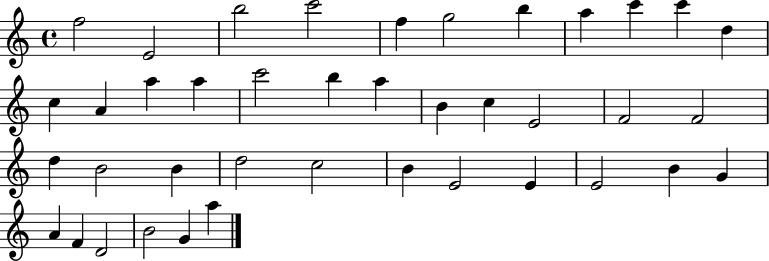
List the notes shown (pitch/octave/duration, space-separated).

F5/h E4/h B5/h C6/h F5/q G5/h B5/q A5/q C6/q C6/q D5/q C5/q A4/q A5/q A5/q C6/h B5/q A5/q B4/q C5/q E4/h F4/h F4/h D5/q B4/h B4/q D5/h C5/h B4/q E4/h E4/q E4/h B4/q G4/q A4/q F4/q D4/h B4/h G4/q A5/q